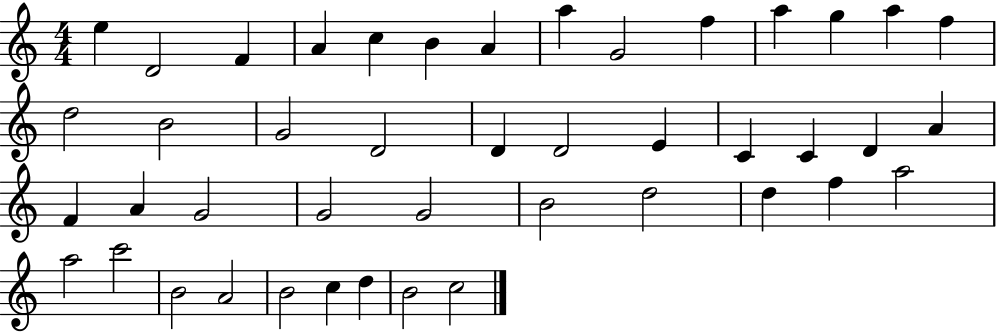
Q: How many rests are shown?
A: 0